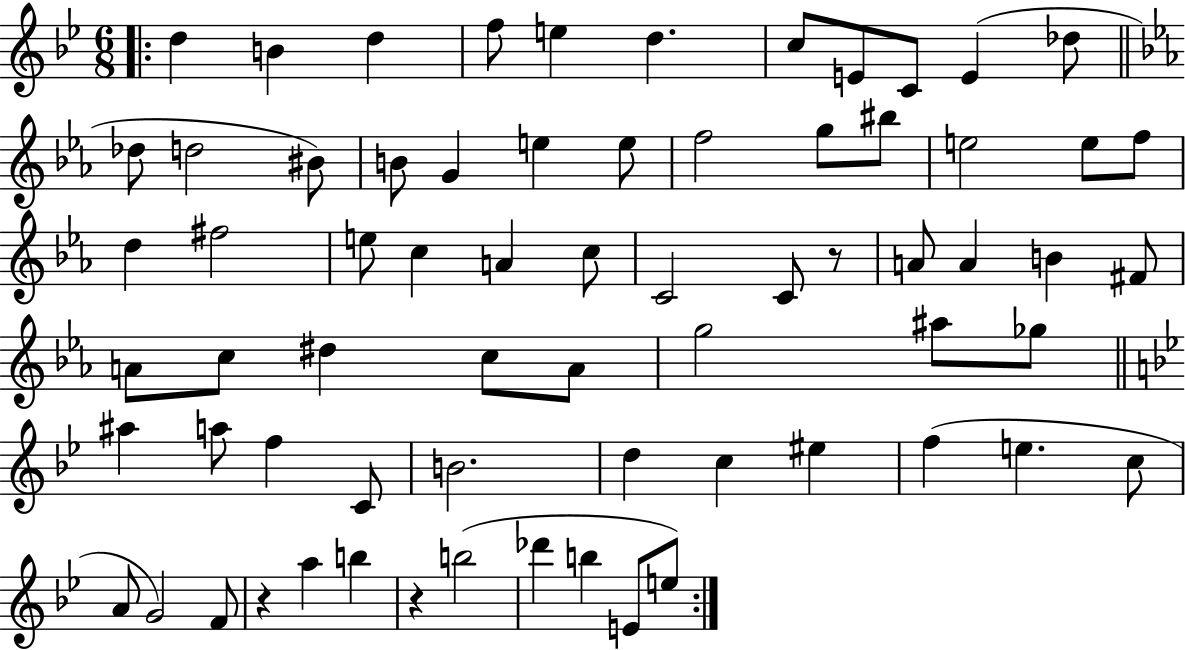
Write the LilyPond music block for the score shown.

{
  \clef treble
  \numericTimeSignature
  \time 6/8
  \key bes \major
  \repeat volta 2 { \bar ".|:" d''4 b'4 d''4 | f''8 e''4 d''4. | c''8 e'8 c'8 e'4( des''8 | \bar "||" \break \key ees \major des''8 d''2 bis'8) | b'8 g'4 e''4 e''8 | f''2 g''8 bis''8 | e''2 e''8 f''8 | \break d''4 fis''2 | e''8 c''4 a'4 c''8 | c'2 c'8 r8 | a'8 a'4 b'4 fis'8 | \break a'8 c''8 dis''4 c''8 a'8 | g''2 ais''8 ges''8 | \bar "||" \break \key g \minor ais''4 a''8 f''4 c'8 | b'2. | d''4 c''4 eis''4 | f''4( e''4. c''8 | \break a'8 g'2) f'8 | r4 a''4 b''4 | r4 b''2( | des'''4 b''4 e'8 e''8) | \break }
}